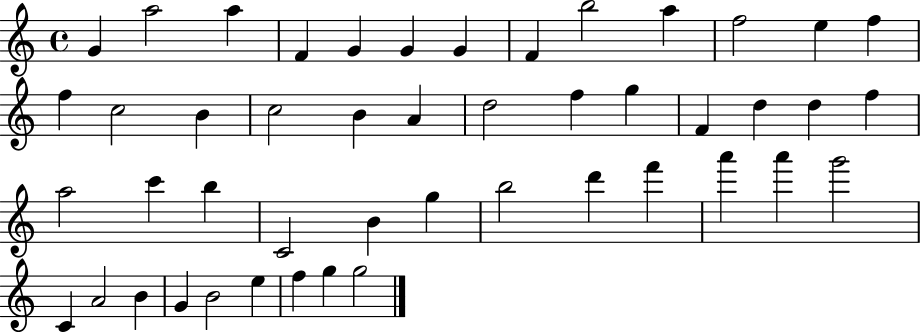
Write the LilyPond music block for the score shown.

{
  \clef treble
  \time 4/4
  \defaultTimeSignature
  \key c \major
  g'4 a''2 a''4 | f'4 g'4 g'4 g'4 | f'4 b''2 a''4 | f''2 e''4 f''4 | \break f''4 c''2 b'4 | c''2 b'4 a'4 | d''2 f''4 g''4 | f'4 d''4 d''4 f''4 | \break a''2 c'''4 b''4 | c'2 b'4 g''4 | b''2 d'''4 f'''4 | a'''4 a'''4 g'''2 | \break c'4 a'2 b'4 | g'4 b'2 e''4 | f''4 g''4 g''2 | \bar "|."
}